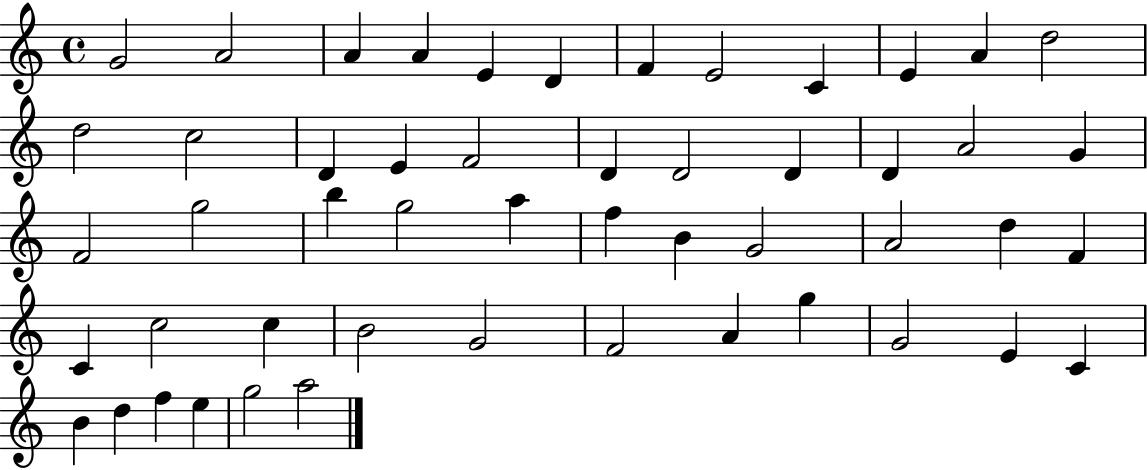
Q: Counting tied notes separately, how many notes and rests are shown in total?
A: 51